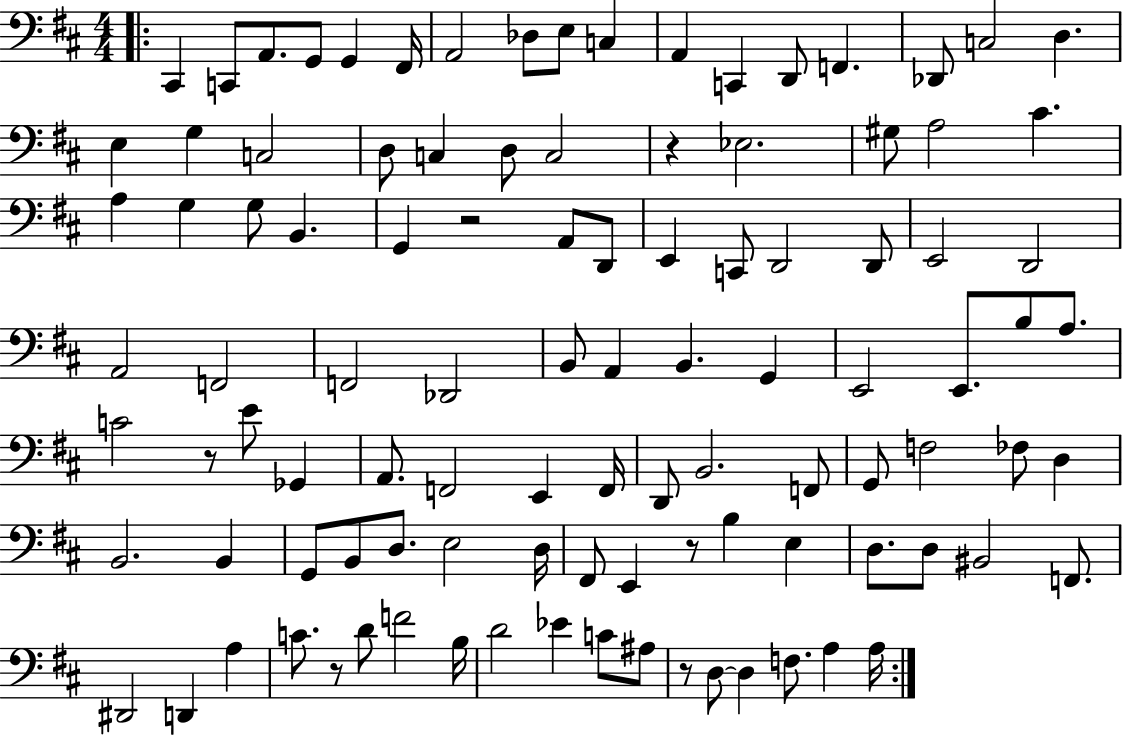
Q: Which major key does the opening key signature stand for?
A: D major